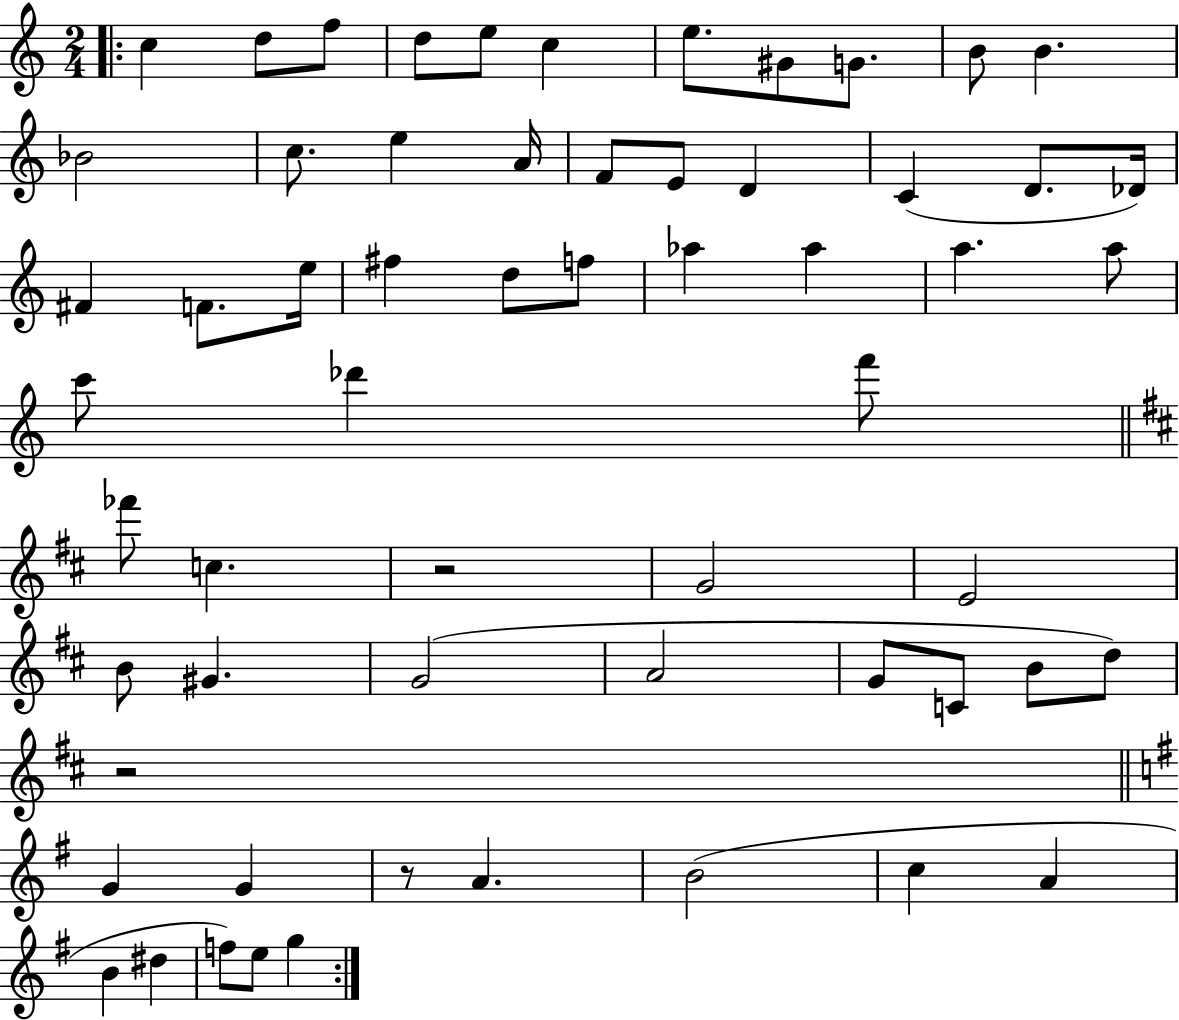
X:1
T:
M:2/4
L:1/8
K:C
|: c2 d f | d e c2 | e3/2 ^G =G3/2 | B B3 |
_B4 | c3/2 e2 A/2 | F E D2 | (C2 D3/2 _D/2) |
^F2 =F3/2 e/2 | ^f2 d =f | _a2 _a2 | a3 a |
c' _d'2 f' ||
K:D
_f' =c3 | z4 | G4 | E4 |
B ^G3 | (G4 | A4 | G =C B d) |
z4 ||
K:G
G2 G2 | z A3 | (B4 | c2 A2 |
B2 ^d2 | =f) e g2 :|